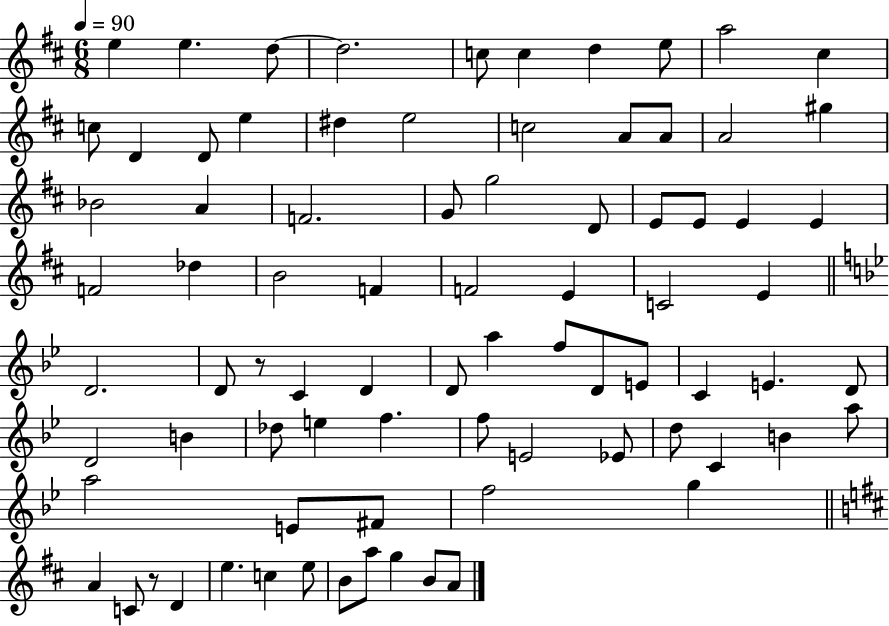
X:1
T:
M:6/8
L:1/8
Q:1/4=90
K:D
e2 e3 d- | d6 | =c =c2 d2 e | a4 c2 |
=c D2 D e2 | ^d2 e4 | =c4 A A | A4 ^g2 |
_B4 A2 | =F6 | G g4 D | E E E2 E2 |
=F4 _d2 | B4 =F2 | =F4 E2 | =C4 E2 ||
K:Gm
D6 | D z C2 D2 | D a2 f D =E | C2 =E3 D |
D4 =B2 | _d =e2 f3 | f =E4 _E | d C2 =B2 a |
a4 =E ^F | f4 g2 ||
K:Bm
A2 =C z D2 | e3 =c2 e | B a g2 B A |]